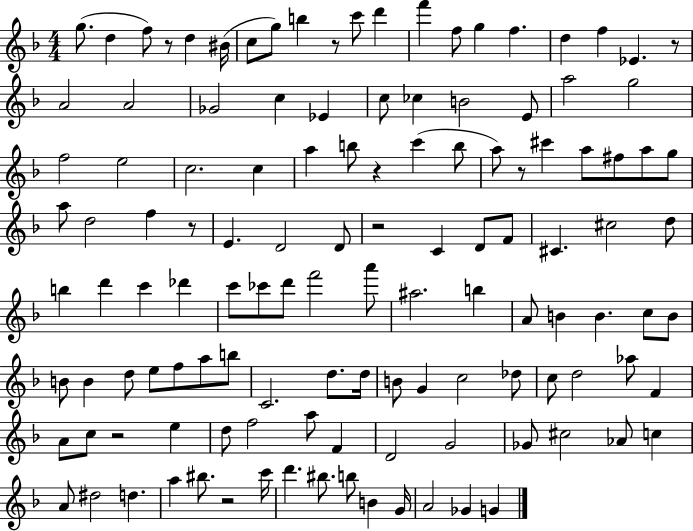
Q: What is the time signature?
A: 4/4